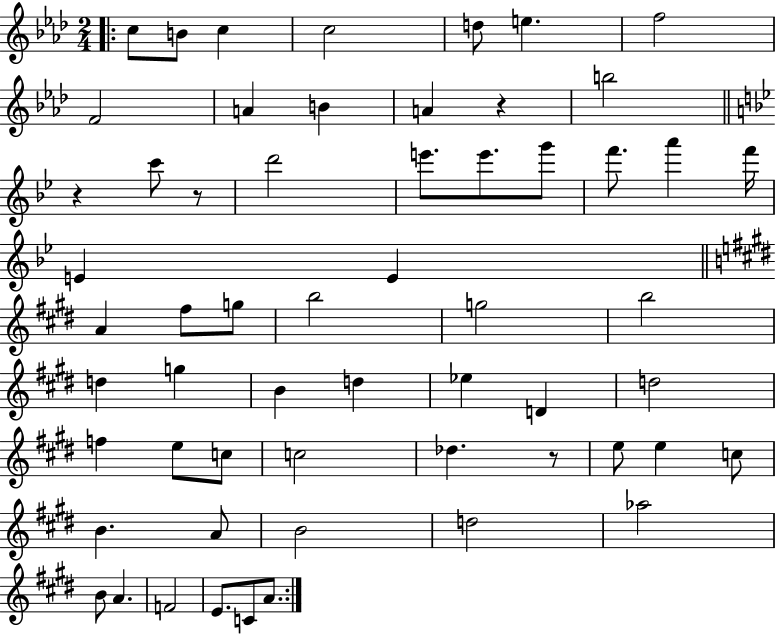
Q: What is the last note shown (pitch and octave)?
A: A4